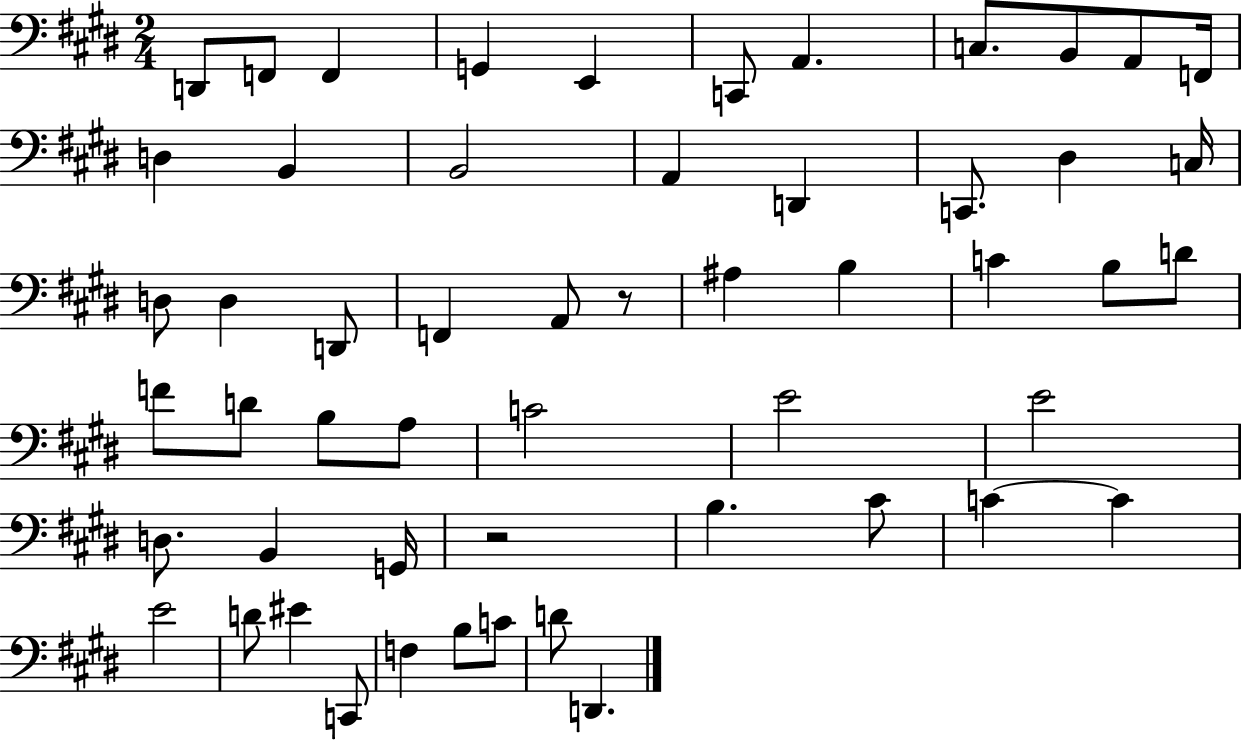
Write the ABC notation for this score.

X:1
T:
M:2/4
L:1/8
K:E clef=bass
=D,, =F,, =F,,2 | =G,,2 E,,2 | =C,, A,,3 | =C,3/2 B,, A,, =F,,/2 |
=D,2 B,,2 | B,,4 | A,,2 =D,,2 | =C,,3/2 D,2 =C,/2 |
=D, =D,2 =D,, | =F,,2 A,, z | ^A,2 B,2 | =C2 B, =D |
=F =D B, A, | =C4 | E4 | E4 |
=D,3/2 B,,2 =G,,/2 | z4 | B,3 C | =C2- =C2 |
E4 | =D ^E2 =C,, | =F,2 B, =C | =D =D,,3 |]